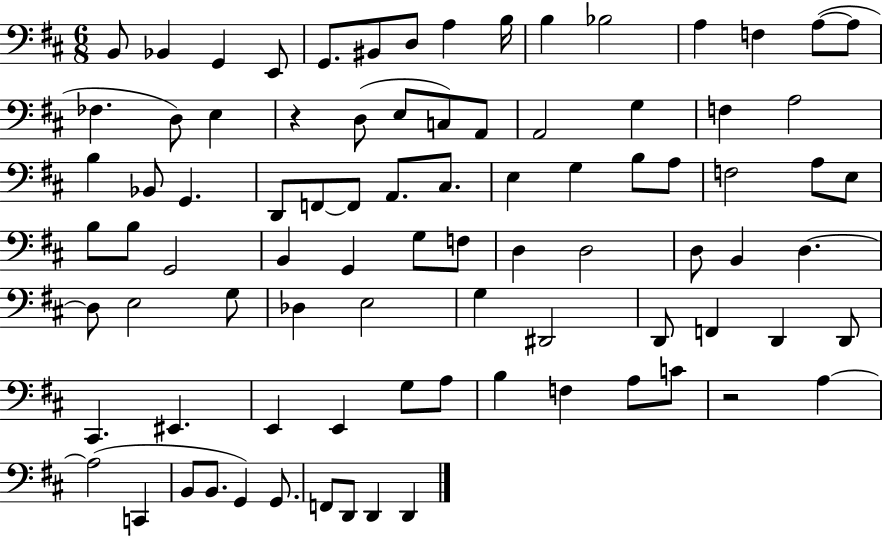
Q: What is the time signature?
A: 6/8